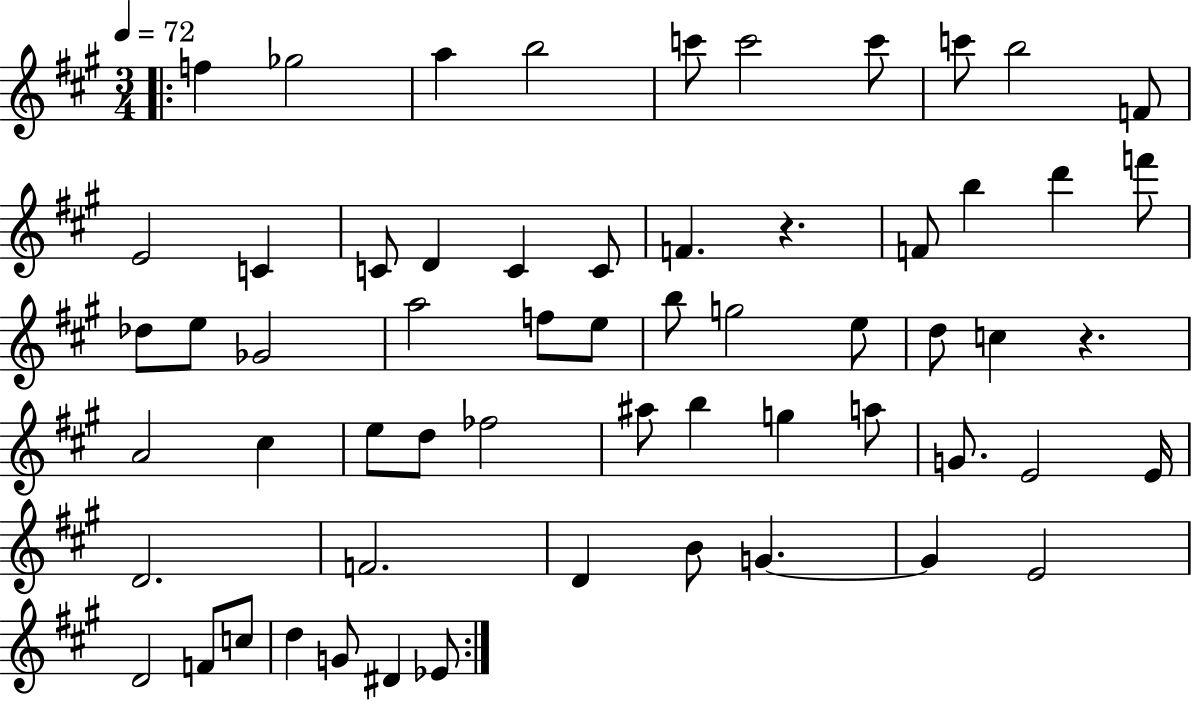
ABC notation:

X:1
T:
M:3/4
L:1/8
Q:1/4=72
K:A
|: =f2 _g4 | a2 b4 | =c' =c'4 =c' | =c' b4 =F |
E4 =C2 | =C D2 =C2 =C | =F3 z3 | =F b2 d'2 =f' |
_d e _G4 | a4 =f e | b =g4 e | d =c2 z3 |
A4 c2 | e d _f4 | ^a b2 =g2 =a | =G3/2 E4 E/2 |
D6 | =F6 | D2 B =G3- | =G2 E4 |
D4 =F =c | d2 =G ^D2 _E :|